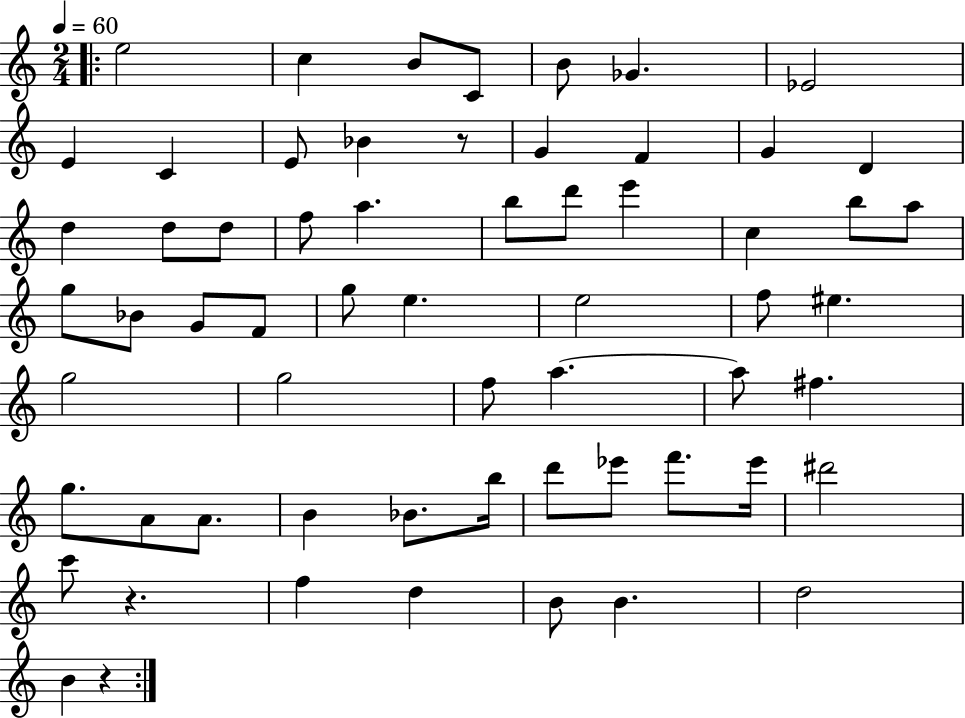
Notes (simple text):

E5/h C5/q B4/e C4/e B4/e Gb4/q. Eb4/h E4/q C4/q E4/e Bb4/q R/e G4/q F4/q G4/q D4/q D5/q D5/e D5/e F5/e A5/q. B5/e D6/e E6/q C5/q B5/e A5/e G5/e Bb4/e G4/e F4/e G5/e E5/q. E5/h F5/e E#5/q. G5/h G5/h F5/e A5/q. A5/e F#5/q. G5/e. A4/e A4/e. B4/q Bb4/e. B5/s D6/e Eb6/e F6/e. Eb6/s D#6/h C6/e R/q. F5/q D5/q B4/e B4/q. D5/h B4/q R/q